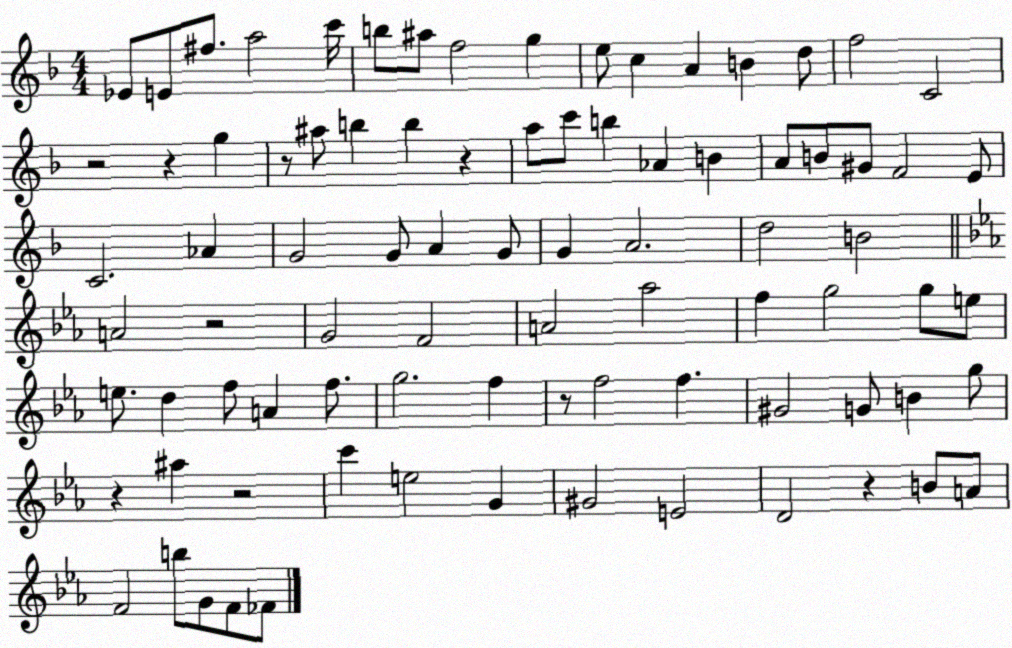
X:1
T:
M:4/4
L:1/8
K:F
_E =E ^f3/2 a4 c'/2 | =b ^a f4 g2 | e c2 A2 =B2 d | f4 C4 |
z4 z2 g2 | z ^a =b2 =b2 z2 | a c' =b2 _A2 =B2 | A =B ^G F4 E |
C6 _A2 | G4 G A2 G | G2 A6 | d4 =B4 ||
K:Cm
=A4 z4 | G4 F4 | =A4 _a4 | f2 g4 g =e |
=e3/2 d2 f =A2 f3/2 | g6 f2 | z f4 f3 | ^G4 =G =B2 =g |
z2 ^a2 z4 | c'2 =e4 G2 | ^G4 =E4 | D4 z2 =B =A |
F4 =b G F _F |]